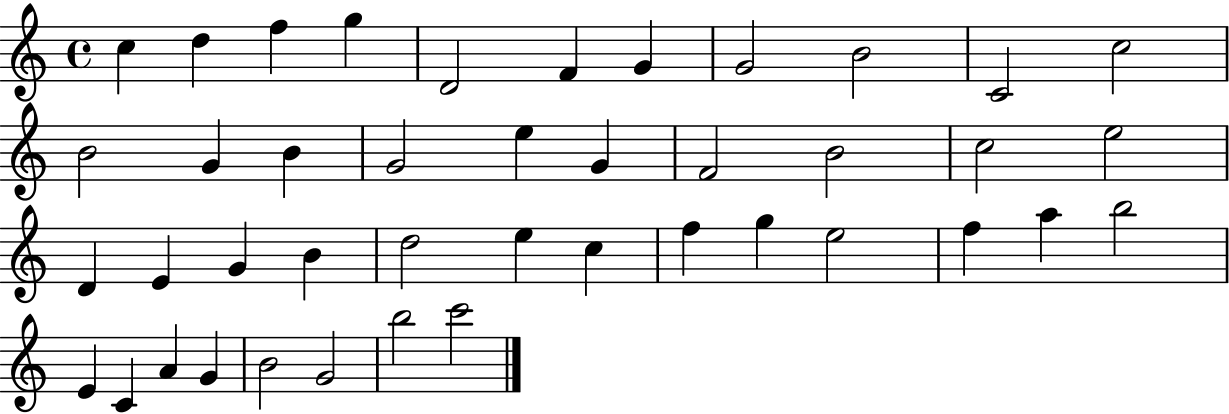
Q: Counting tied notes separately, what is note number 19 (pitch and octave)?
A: B4